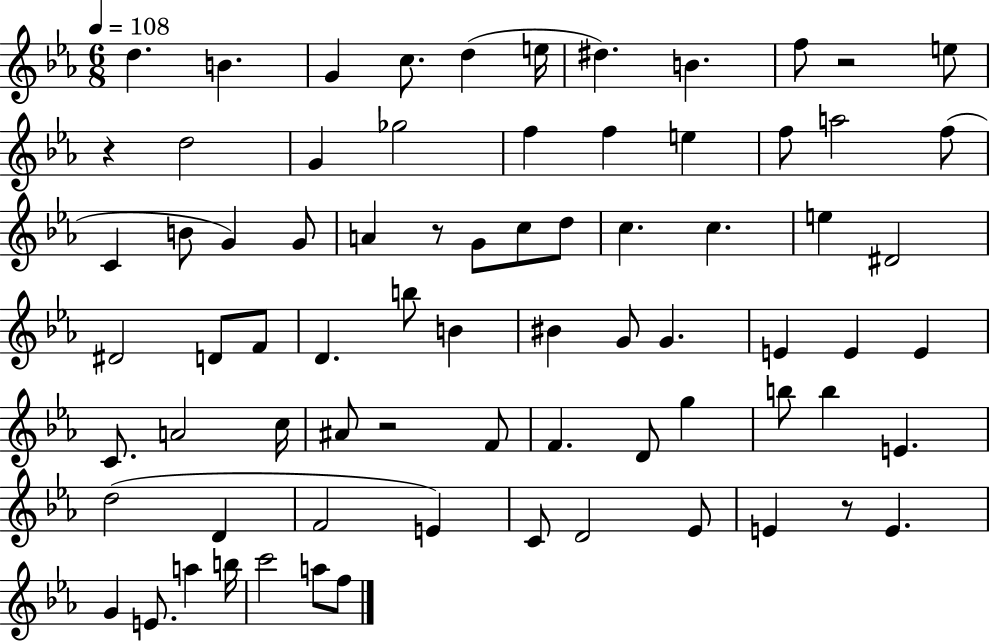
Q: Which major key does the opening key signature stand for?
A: Eb major